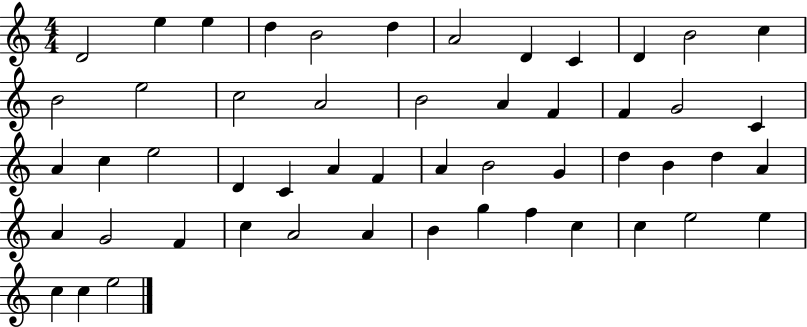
{
  \clef treble
  \numericTimeSignature
  \time 4/4
  \key c \major
  d'2 e''4 e''4 | d''4 b'2 d''4 | a'2 d'4 c'4 | d'4 b'2 c''4 | \break b'2 e''2 | c''2 a'2 | b'2 a'4 f'4 | f'4 g'2 c'4 | \break a'4 c''4 e''2 | d'4 c'4 a'4 f'4 | a'4 b'2 g'4 | d''4 b'4 d''4 a'4 | \break a'4 g'2 f'4 | c''4 a'2 a'4 | b'4 g''4 f''4 c''4 | c''4 e''2 e''4 | \break c''4 c''4 e''2 | \bar "|."
}